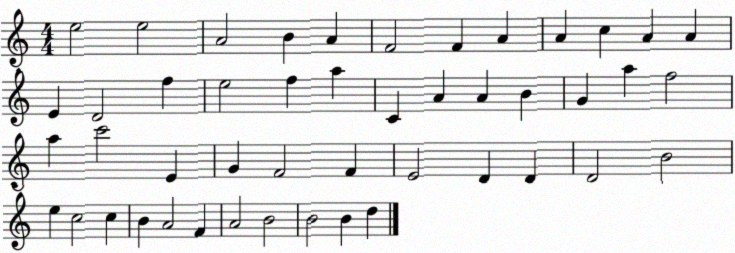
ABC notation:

X:1
T:
M:4/4
L:1/8
K:C
e4 e4 | A4 B2 A2 | F4 F2 A2 | A2 c2 A2 A2 |
E2 D4 f2 | e4 f2 a2 | C2 A2 A2 B2 | G2 a2 f4 |
a2 c'4 E2 | G2 F4 F2 | E4 D2 D2 | D4 B4 |
e2 c4 c2 | B2 A4 F2 | A4 B4 | B4 B2 d2 |]